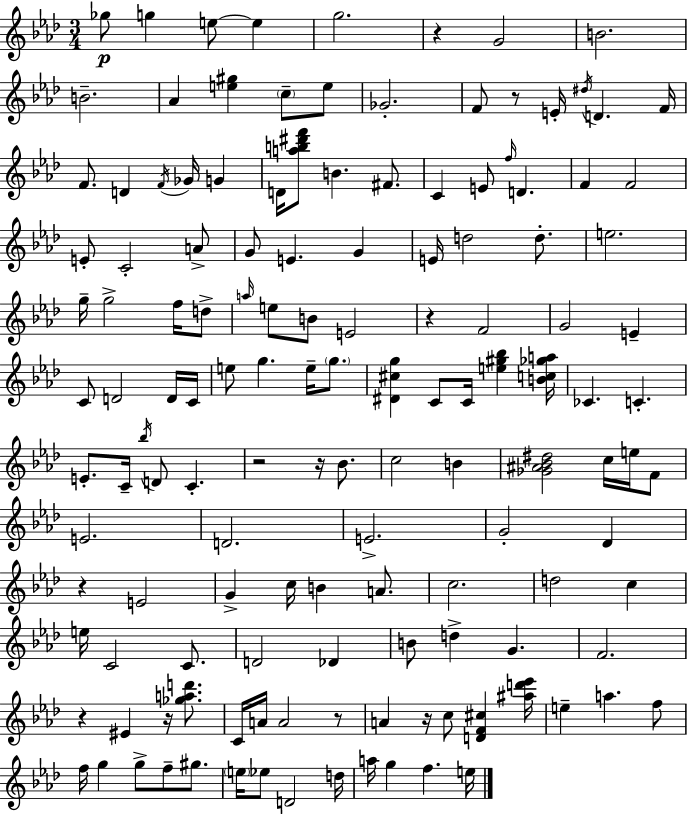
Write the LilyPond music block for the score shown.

{
  \clef treble
  \numericTimeSignature
  \time 3/4
  \key f \minor
  ges''8\p g''4 e''8~ e''4 | g''2. | r4 g'2 | b'2. | \break b'2.-- | aes'4 <e'' gis''>4 \parenthesize c''8-- e''8 | ges'2.-. | f'8 r8 e'16-. \acciaccatura { dis''16 } d'4. f'16 | \break f'8. d'4 \acciaccatura { f'16 } ges'16 g'4 | d'16 <a'' b'' dis''' f'''>8 b'4. fis'8. | c'4 e'8 \grace { f''16 } d'4. | f'4 f'2 | \break e'8-. c'2-. a'8-> | g'8 e'4. g'4 | e'16 d''2 d''8.-. | e''2. | \break g''16-- g''2-> f''16 d''8-> | \grace { a''16 } e''8 b'8 e'2 | r4 f'2 | g'2 e'4-- | \break c'8 d'2 d'16 c'16 | e''8 g''4. e''16-- \parenthesize g''8. | <dis' cis'' g''>4 c'8 c'16 <e'' gis'' bes''>4 <b' c'' ges'' a''>16 | ces'4. c'4.-. | \break e'8.-. c'16-- \acciaccatura { bes''16 } d'8 c'4.-. | r2 r16 bes'8. | c''2 b'4 | <ges' ais' bes' dis''>2 c''16 e''16 f'8 | \break e'2. | d'2. | e'2.-> | g'2-. des'4 | \break r4 e'2 | g'4-> c''16 b'4 a'8. | c''2. | d''2 c''4 | \break e''16 c'2 c'8. | d'2 des'4 | b'8 d''4-> g'4. | f'2. | \break r4 eis'4 r16 <ges'' a'' d'''>8. | c'16 a'16 a'2 r8 | a'4 r16 c''8 <d' f' cis''>4 <ais'' d''' ees'''>16 | e''4-- a''4. f''8 | \break f''16 g''4 g''8-> f''8-- gis''8. | \parenthesize e''16 ees''8 d'2 d''16 | a''16 g''4 f''4. e''16 | \bar "|."
}